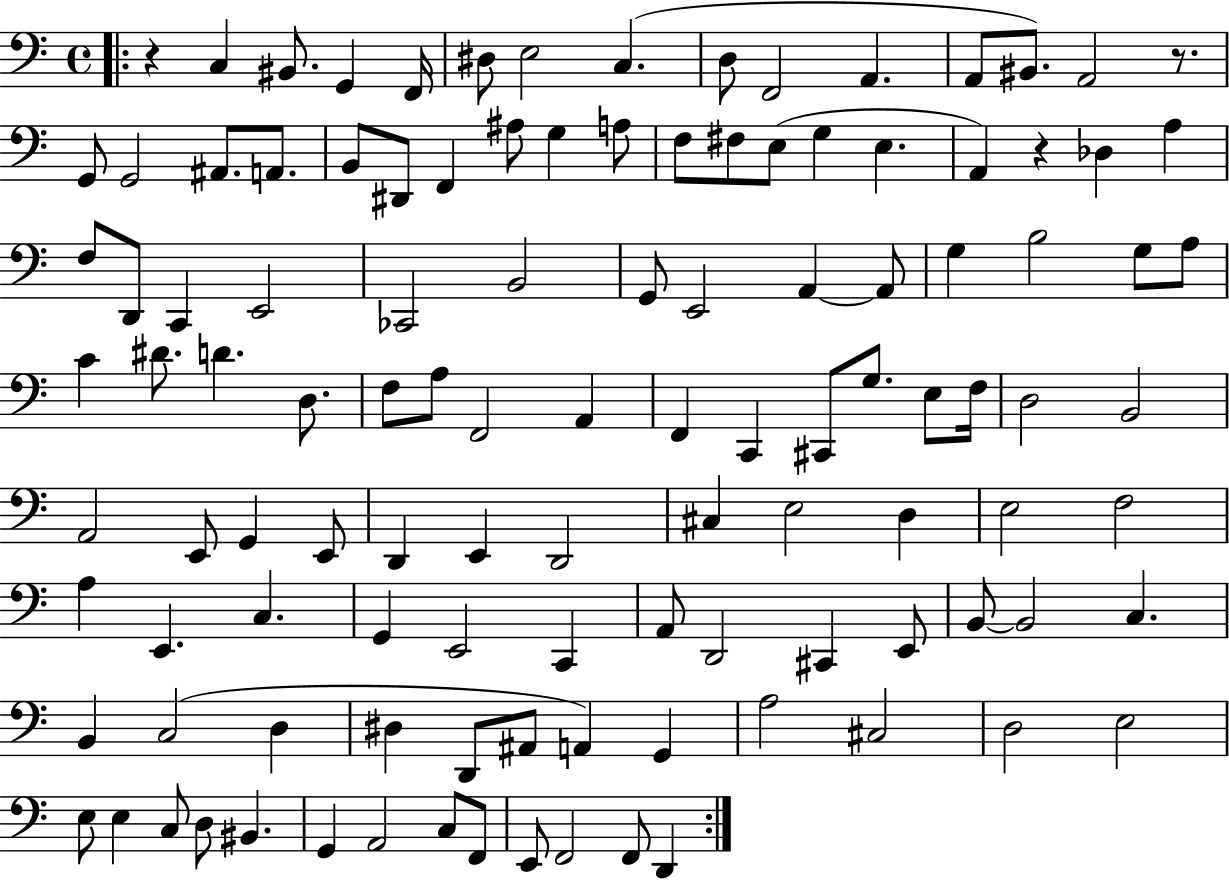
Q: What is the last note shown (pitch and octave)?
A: D2